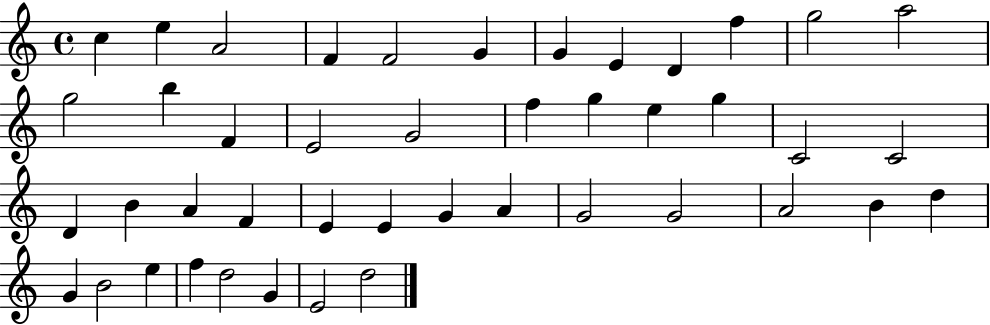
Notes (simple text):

C5/q E5/q A4/h F4/q F4/h G4/q G4/q E4/q D4/q F5/q G5/h A5/h G5/h B5/q F4/q E4/h G4/h F5/q G5/q E5/q G5/q C4/h C4/h D4/q B4/q A4/q F4/q E4/q E4/q G4/q A4/q G4/h G4/h A4/h B4/q D5/q G4/q B4/h E5/q F5/q D5/h G4/q E4/h D5/h